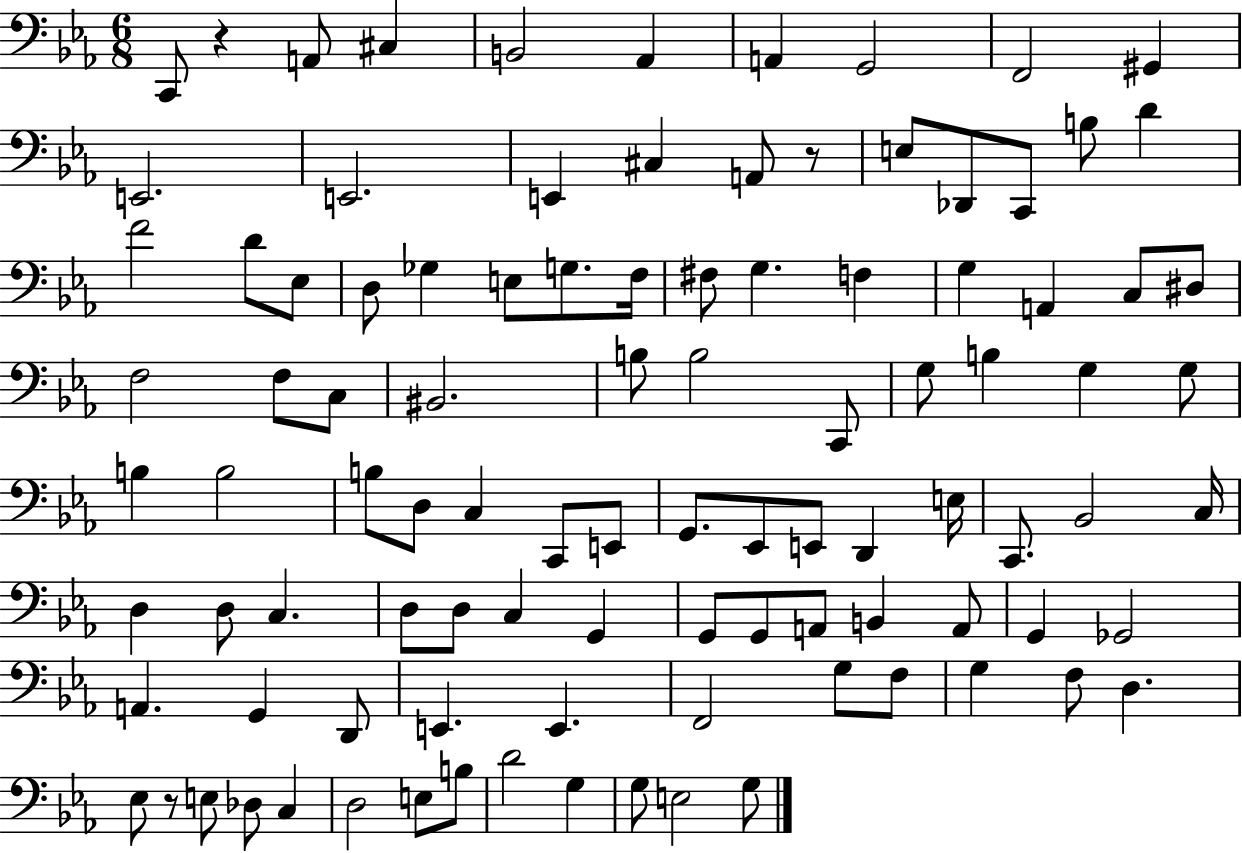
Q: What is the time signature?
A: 6/8